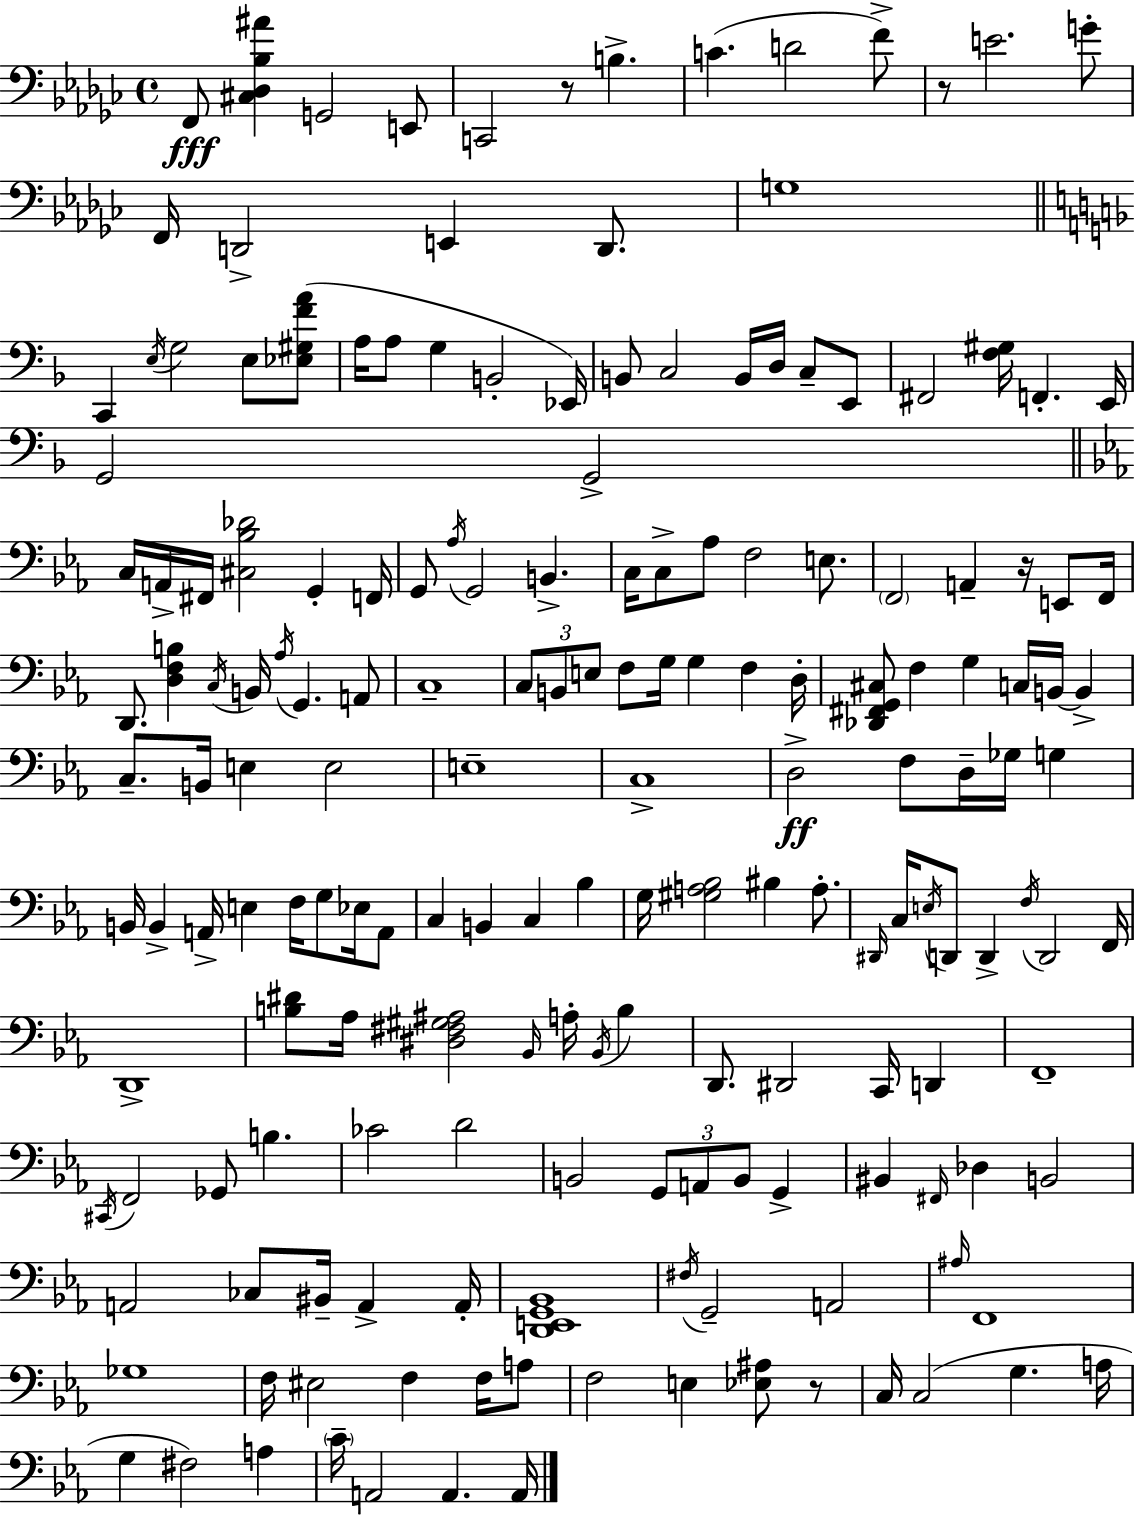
F2/e [C#3,Db3,Bb3,A#4]/q G2/h E2/e C2/h R/e B3/q. C4/q. D4/h F4/e R/e E4/h. G4/e F2/s D2/h E2/q D2/e. G3/w C2/q {E3/s} G3/h E3/e [Eb3,G#3,F4,A4]/e A3/s A3/e G3/q B2/h Eb2/s B2/e C3/h B2/s D3/s C3/e E2/e F#2/h [F3,G#3]/s F2/q. E2/s G2/h G2/h C3/s A2/s F#2/s [C#3,Bb3,Db4]/h G2/q F2/s G2/e {Ab3/s} G2/h B2/q. C3/s C3/e Ab3/e F3/h E3/e. F2/h A2/q R/s E2/e F2/s D2/e. [D3,F3,B3]/q {C3/s} B2/s {Ab3/s} G2/q. A2/e C3/w 3(C3/e B2/e E3/e) F3/e G3/s G3/q F3/q D3/s [Db2,F#2,G2,C#3]/e F3/q G3/q C3/s B2/s B2/q C3/e. B2/s E3/q E3/h E3/w C3/w D3/h F3/e D3/s Gb3/s G3/q B2/s B2/q A2/s E3/q F3/s G3/e Eb3/s A2/e C3/q B2/q C3/q Bb3/q G3/s [G#3,A3,Bb3]/h B#3/q A3/e. {D#2/s} C3/s {E3/s} D2/e D2/q {F3/s} D2/h F2/s D2/w [B3,D#4]/e Ab3/s [D#3,F#3,G#3,A#3]/h {Bb2/s} A3/s {Bb2/s} B3/q D2/e. D#2/h C2/s D2/q F2/w {C#2/s} F2/h Gb2/e B3/q. Cb4/h D4/h B2/h 3(G2/e A2/e B2/e) G2/q B#2/q {F#2/s} Db3/q B2/h A2/h Cb3/e B#2/s A2/q A2/s [D2,E2,G2,Bb2]/w {F#3/s} G2/h A2/h {A#3/s} F2/w Gb3/w F3/s E#3/h F3/q F3/s A3/e F3/h E3/q [Eb3,A#3]/e R/e C3/s C3/h G3/q. A3/s G3/q F#3/h A3/q C4/s A2/h A2/q. A2/s